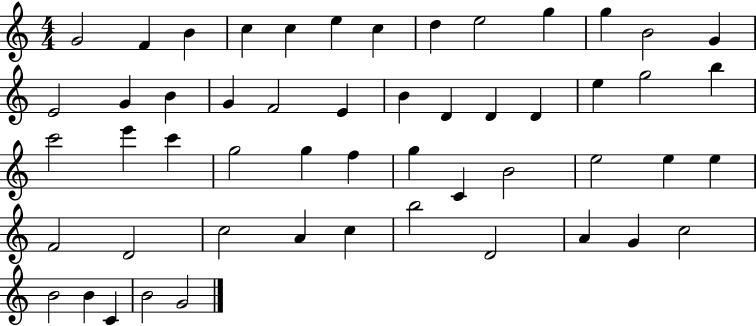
{
  \clef treble
  \numericTimeSignature
  \time 4/4
  \key c \major
  g'2 f'4 b'4 | c''4 c''4 e''4 c''4 | d''4 e''2 g''4 | g''4 b'2 g'4 | \break e'2 g'4 b'4 | g'4 f'2 e'4 | b'4 d'4 d'4 d'4 | e''4 g''2 b''4 | \break c'''2 e'''4 c'''4 | g''2 g''4 f''4 | g''4 c'4 b'2 | e''2 e''4 e''4 | \break f'2 d'2 | c''2 a'4 c''4 | b''2 d'2 | a'4 g'4 c''2 | \break b'2 b'4 c'4 | b'2 g'2 | \bar "|."
}